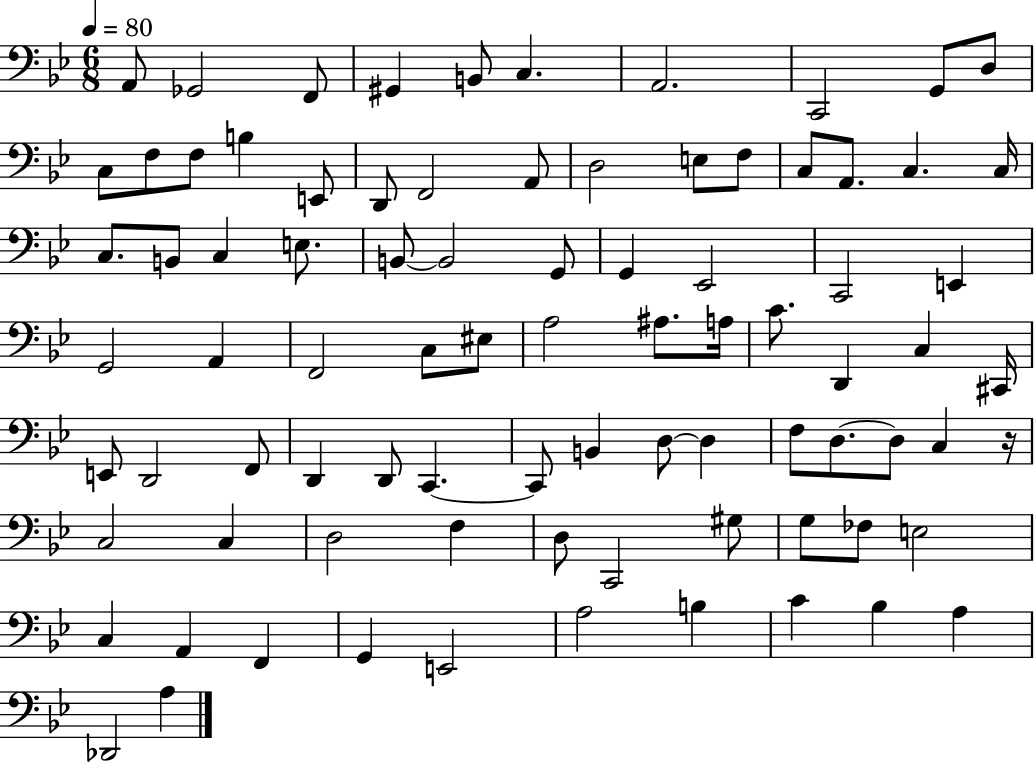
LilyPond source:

{
  \clef bass
  \numericTimeSignature
  \time 6/8
  \key bes \major
  \tempo 4 = 80
  a,8 ges,2 f,8 | gis,4 b,8 c4. | a,2. | c,2 g,8 d8 | \break c8 f8 f8 b4 e,8 | d,8 f,2 a,8 | d2 e8 f8 | c8 a,8. c4. c16 | \break c8. b,8 c4 e8. | b,8~ b,2 g,8 | g,4 ees,2 | c,2 e,4 | \break g,2 a,4 | f,2 c8 eis8 | a2 ais8. a16 | c'8. d,4 c4 cis,16 | \break e,8 d,2 f,8 | d,4 d,8 c,4.~ | c,8 b,4 d8~ d4 | f8 d8.~ d8 c4 r16 | \break c2 c4 | d2 f4 | d8 c,2 gis8 | g8 fes8 e2 | \break c4 a,4 f,4 | g,4 e,2 | a2 b4 | c'4 bes4 a4 | \break des,2 a4 | \bar "|."
}